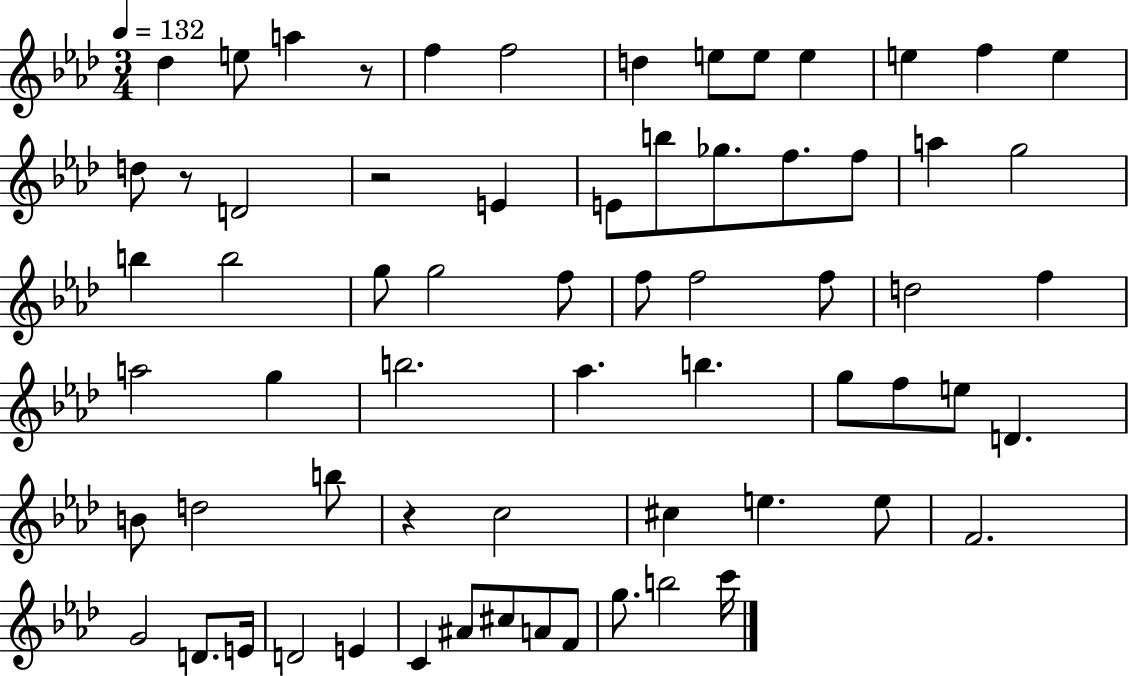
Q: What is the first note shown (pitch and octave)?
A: Db5